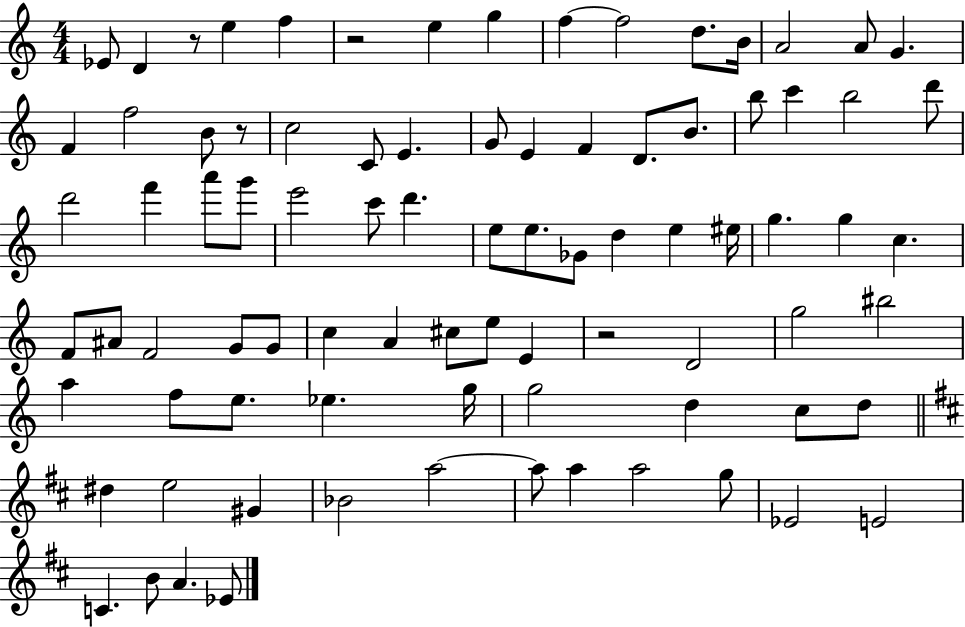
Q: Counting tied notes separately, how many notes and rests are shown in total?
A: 85